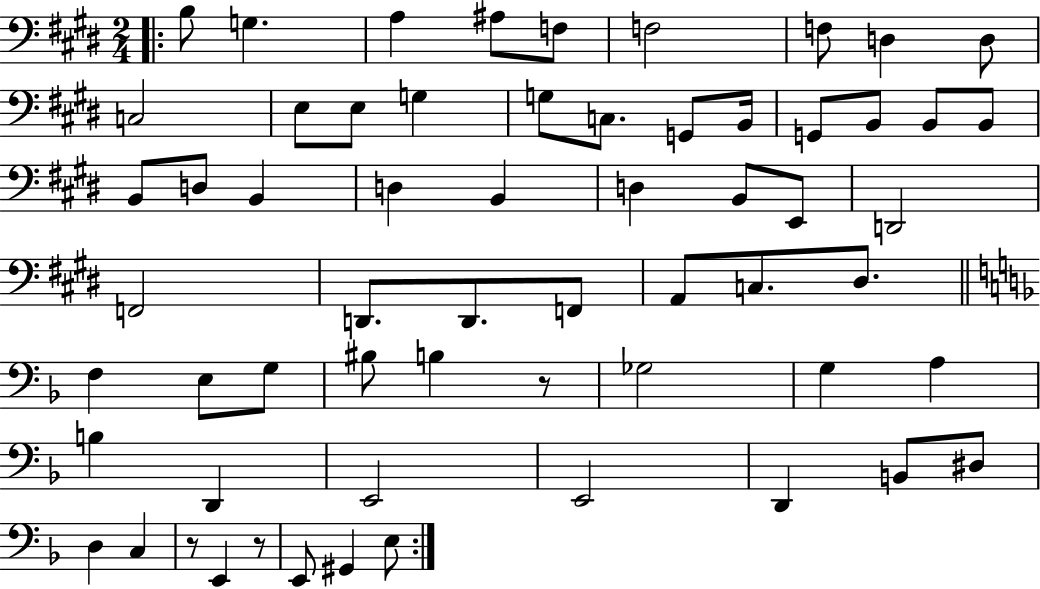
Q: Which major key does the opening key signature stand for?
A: E major